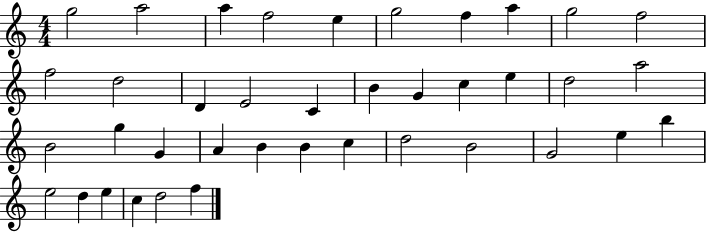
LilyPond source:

{
  \clef treble
  \numericTimeSignature
  \time 4/4
  \key c \major
  g''2 a''2 | a''4 f''2 e''4 | g''2 f''4 a''4 | g''2 f''2 | \break f''2 d''2 | d'4 e'2 c'4 | b'4 g'4 c''4 e''4 | d''2 a''2 | \break b'2 g''4 g'4 | a'4 b'4 b'4 c''4 | d''2 b'2 | g'2 e''4 b''4 | \break e''2 d''4 e''4 | c''4 d''2 f''4 | \bar "|."
}